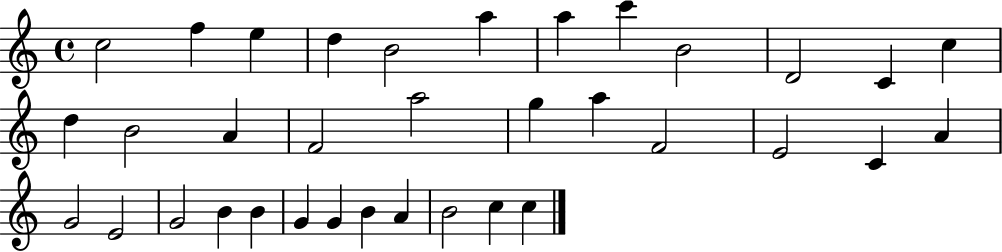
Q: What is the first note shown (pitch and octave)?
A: C5